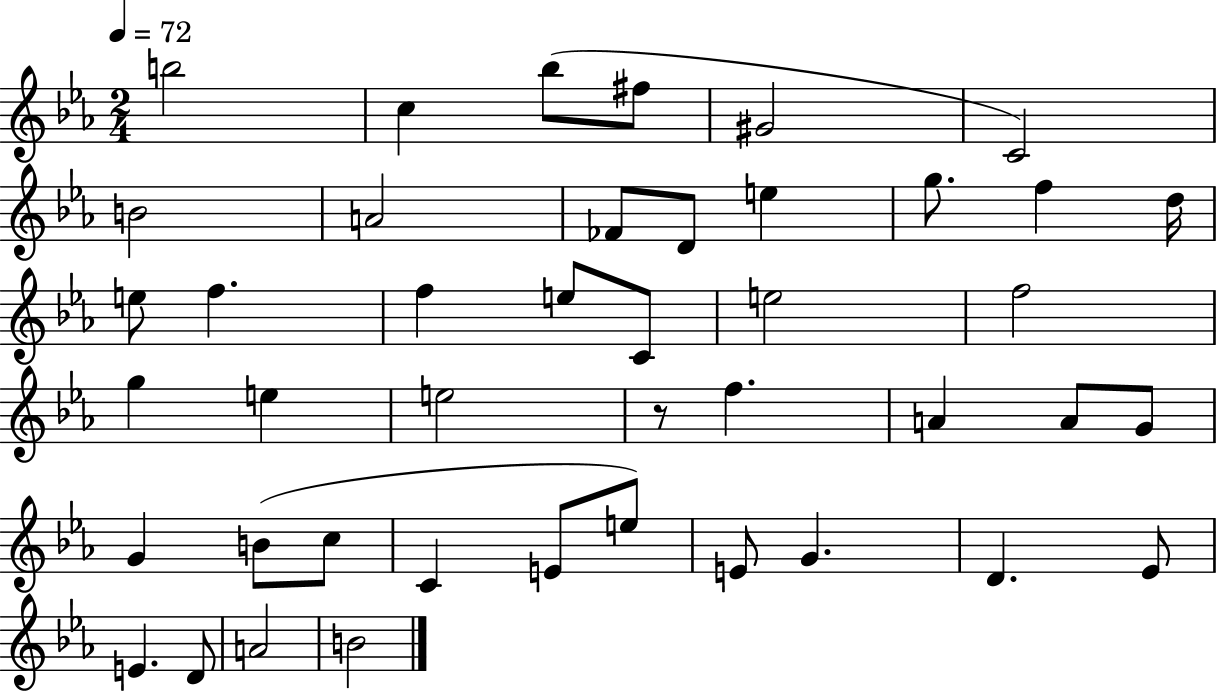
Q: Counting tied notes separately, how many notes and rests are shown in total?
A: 43